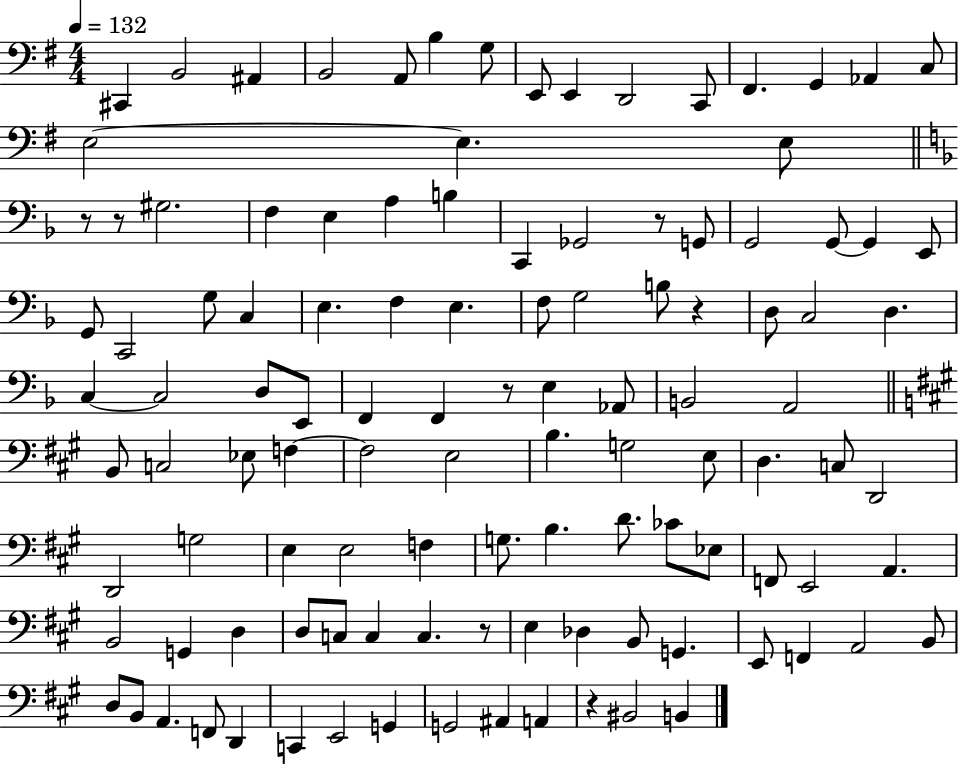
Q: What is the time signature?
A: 4/4